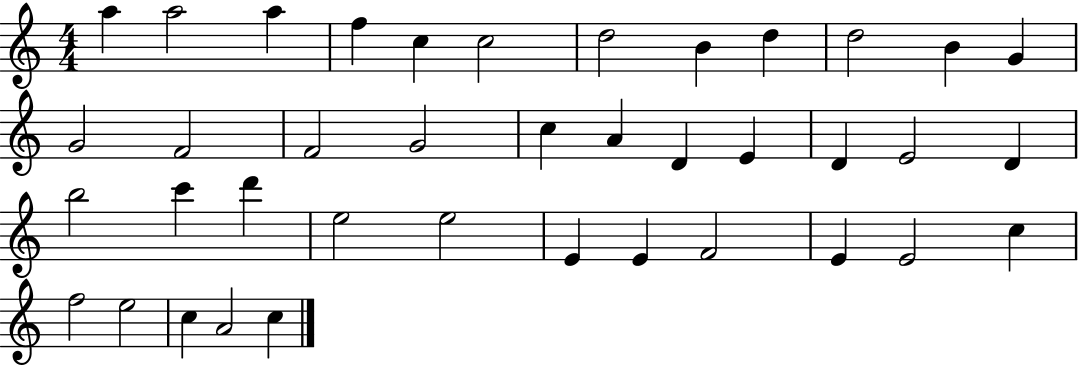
X:1
T:
M:4/4
L:1/8
K:C
a2 a4 a2 | f2 c2 c4 | d4 B2 d2 | d4 B2 G2 |
G4 F4 | F4 G4 | c2 A2 D2 E2 | D2 E4 D2 |
b4 c'2 d'2 | e4 e4 | E2 E2 F4 | E2 E4 c2 |
f4 e4 | c2 A4 c2 |]